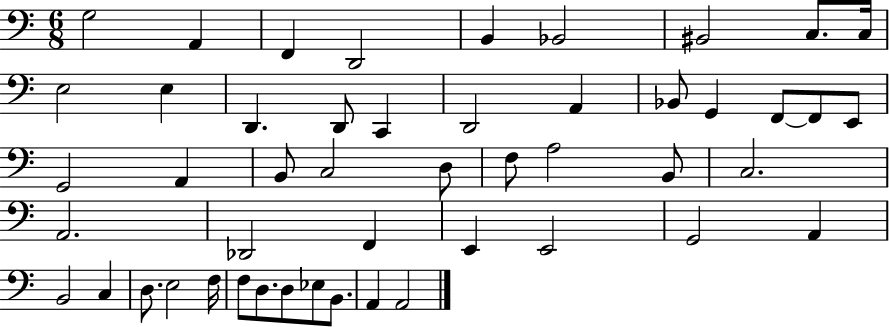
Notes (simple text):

G3/h A2/q F2/q D2/h B2/q Bb2/h B#2/h C3/e. C3/s E3/h E3/q D2/q. D2/e C2/q D2/h A2/q Bb2/e G2/q F2/e F2/e E2/e G2/h A2/q B2/e C3/h D3/e F3/e A3/h B2/e C3/h. A2/h. Db2/h F2/q E2/q E2/h G2/h A2/q B2/h C3/q D3/e. E3/h F3/s F3/e D3/e. D3/e Eb3/e B2/e. A2/q A2/h